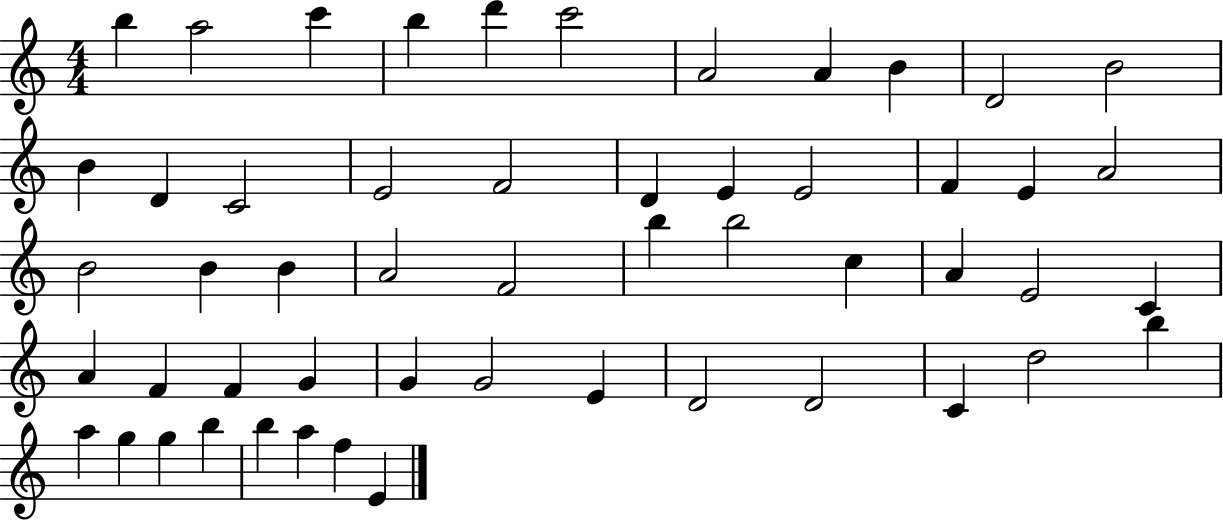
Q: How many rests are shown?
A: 0